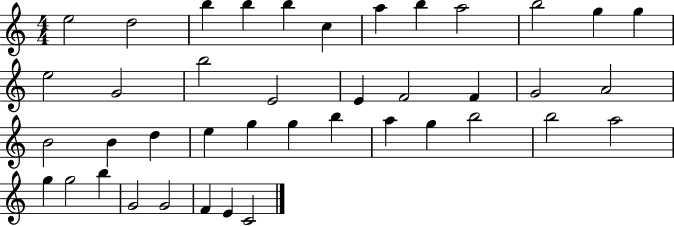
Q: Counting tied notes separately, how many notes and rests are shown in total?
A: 41